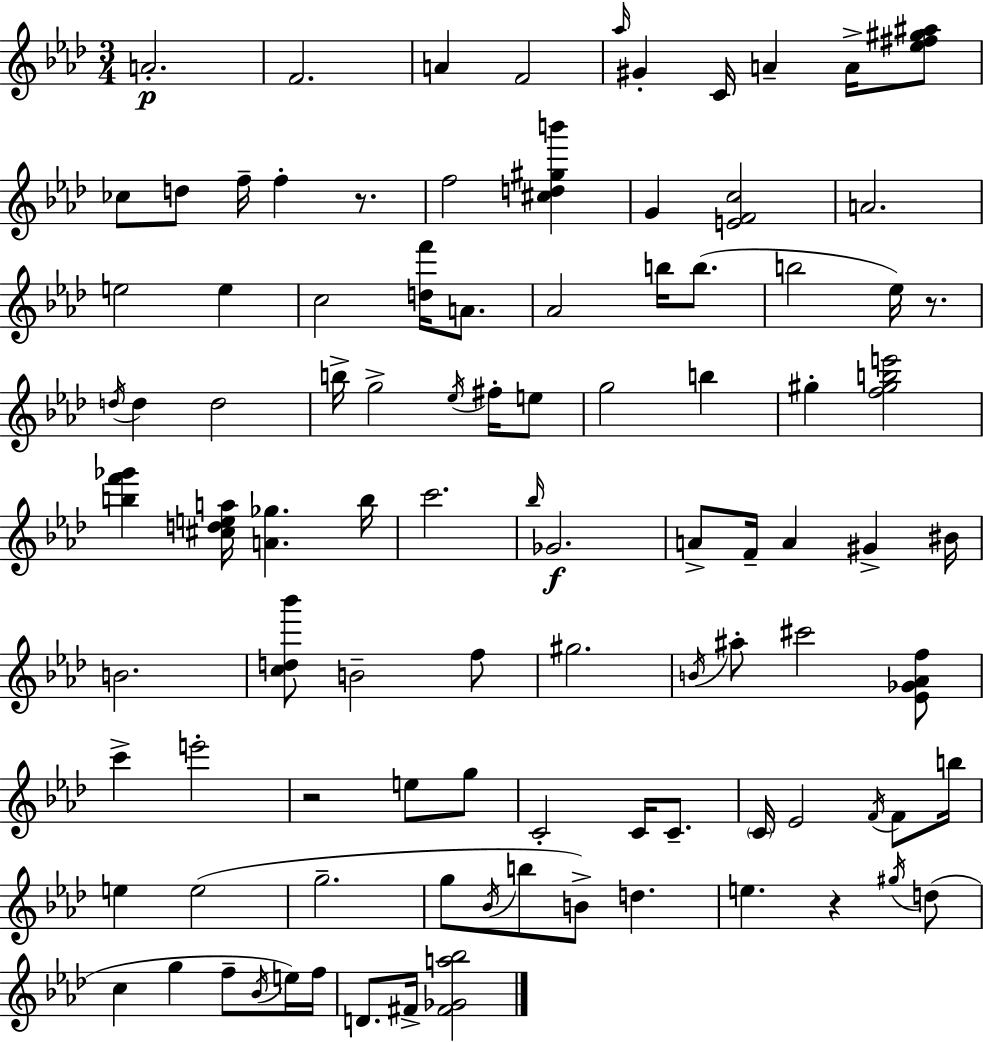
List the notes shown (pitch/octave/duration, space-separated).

A4/h. F4/h. A4/q F4/h {Ab5/s} G#4/q C4/s A4/q A4/s [Eb5,F#5,G#5,A#5]/e Cb5/e D5/e F5/s F5/q R/e. F5/h [C#5,D5,G#5,B6]/q G4/q [E4,F4,C5]/h A4/h. E5/h E5/q C5/h [D5,F6]/s A4/e. Ab4/h B5/s B5/e. B5/h Eb5/s R/e. {D5/s} D5/q D5/h B5/s G5/h {Eb5/s} F#5/s E5/e G5/h B5/q G#5/q [F5,G#5,B5,E6]/h [B5,F6,Gb6]/q [C#5,D5,E5,A5]/s [A4,Gb5]/q. B5/s C6/h. {Bb5/s} Gb4/h. A4/e F4/s A4/q G#4/q B#4/s B4/h. [C5,D5,Bb6]/e B4/h F5/e G#5/h. {B4/s} A#5/e C#6/h [Eb4,Gb4,Ab4,F5]/e C6/q E6/h R/h E5/e G5/e C4/h C4/s C4/e. C4/s Eb4/h {F4/s} F4/e B5/s E5/q E5/h G5/h. G5/e {Bb4/s} B5/e B4/e D5/q. E5/q. R/q {G#5/s} D5/e C5/q G5/q F5/e {Bb4/s} E5/s F5/s D4/e. F#4/s [F#4,Gb4,A5,Bb5]/h